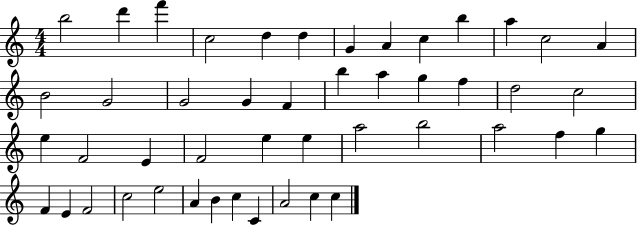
{
  \clef treble
  \numericTimeSignature
  \time 4/4
  \key c \major
  b''2 d'''4 f'''4 | c''2 d''4 d''4 | g'4 a'4 c''4 b''4 | a''4 c''2 a'4 | \break b'2 g'2 | g'2 g'4 f'4 | b''4 a''4 g''4 f''4 | d''2 c''2 | \break e''4 f'2 e'4 | f'2 e''4 e''4 | a''2 b''2 | a''2 f''4 g''4 | \break f'4 e'4 f'2 | c''2 e''2 | a'4 b'4 c''4 c'4 | a'2 c''4 c''4 | \break \bar "|."
}